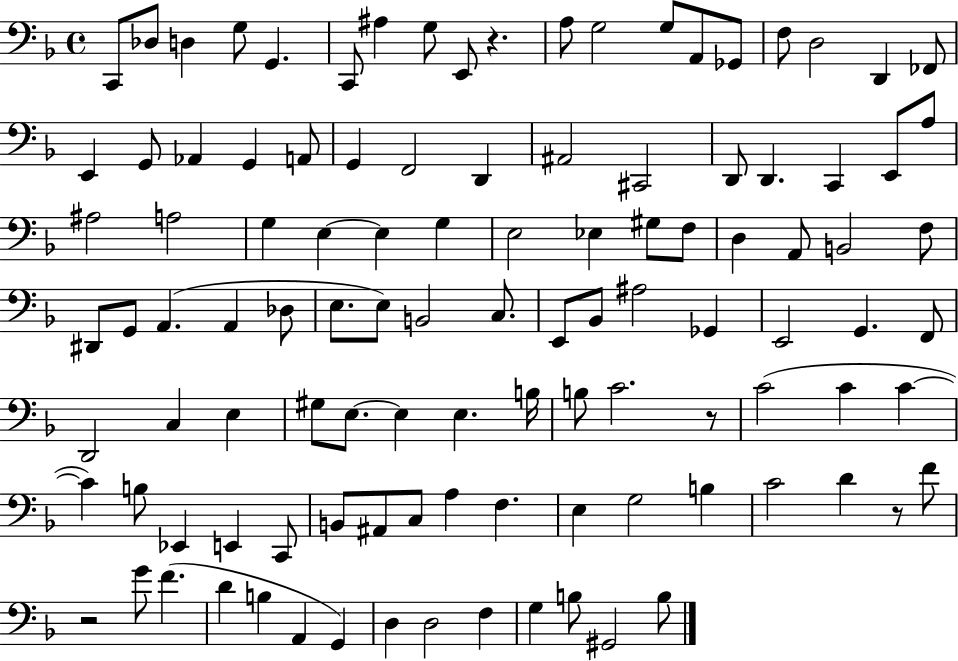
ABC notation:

X:1
T:
M:C
L:1/8
K:F clef=bass
C,, _D, =D,2 G, G,,3 | C,, ^A,2 G, E,, z3 | A, G,4 G, A,, _G,, | F, D,4 D,,2 _F,, |
E,,2 G,, _A,,2 G,,2 =A,, | G,,2 F,,4 D,,2 | ^A,,4 ^C,,4 | D,, D,,3 C,,2 E,, A, |
^A,4 =A,4 | G,2 E,2- E,2 G,2 | E,4 _E,2 ^G, F, | D,2 A,, =B,,4 F, |
^D,, G,, (A,,3 A,,2 _D, | E,3/2 E,) =B,,4 C,3/2 | E,, B,, ^A,4 _G,,2 | E,,4 G,,3 F,, |
D,,4 C,2 E,2 | ^G, E,3/2- E,2 E,3 =B,/2 | =B, C6 z | (C4 C2 C2- |
C2) =B, _E,,2 =E,,2 C,, | =B,, ^A,, C, =A,2 F,3 | E,2 G,4 =B,2 | C4 D2 z F |
z4 G (F3 | D2 =B,2 A,,2 G,,2) | D,2 D,4 F,2 | G,2 =B, ^G,,4 =B, |]